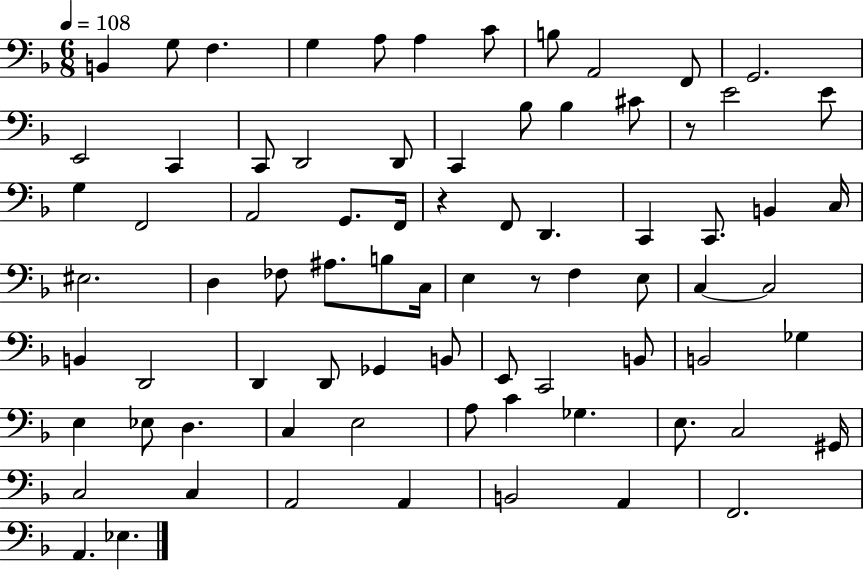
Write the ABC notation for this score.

X:1
T:
M:6/8
L:1/8
Q:1/4=108
K:F clef=bass
=B,,2 G, F,3 | G,2 A, A,2 C | =B, A,,4 F,, | G,,6 |
E,,4 C,,2 | C,, D,,4 D,, | C,,2 B, B,2 ^C | z E4 E |
G,2 F,,4 | A,,4 G,,3/2 F,,/2 | z2 F,, D,,3 | C,,2 C,,3/2 =B,,2 C,/2 |
^E,6 | D,2 _F, ^A,3/2 =B, C,/2 | E,2 z F,2 E, | C,2- C,4 |
=B,,2 D,,4 | D,,2 D,, _G,,2 =B,, | E,, C,,4 =B,, | =B,,4 _G,2 |
E,2 _E, D,3 | C,2 E,4 | A, C2 _G,3 | E,3/2 C,4 ^G,,/2 |
C,4 C,2 | A,,4 A,,2 | =B,,4 A,,2 | F,,6 |
A,,3 _E,3 |]